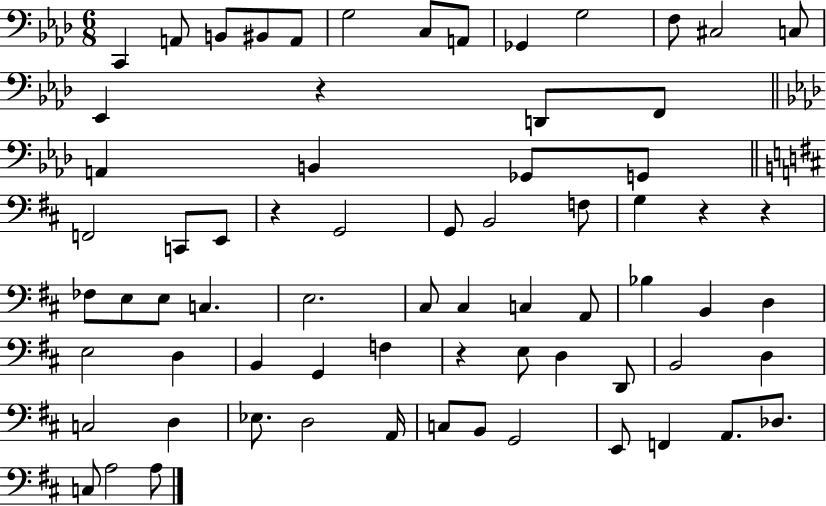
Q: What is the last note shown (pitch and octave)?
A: A3